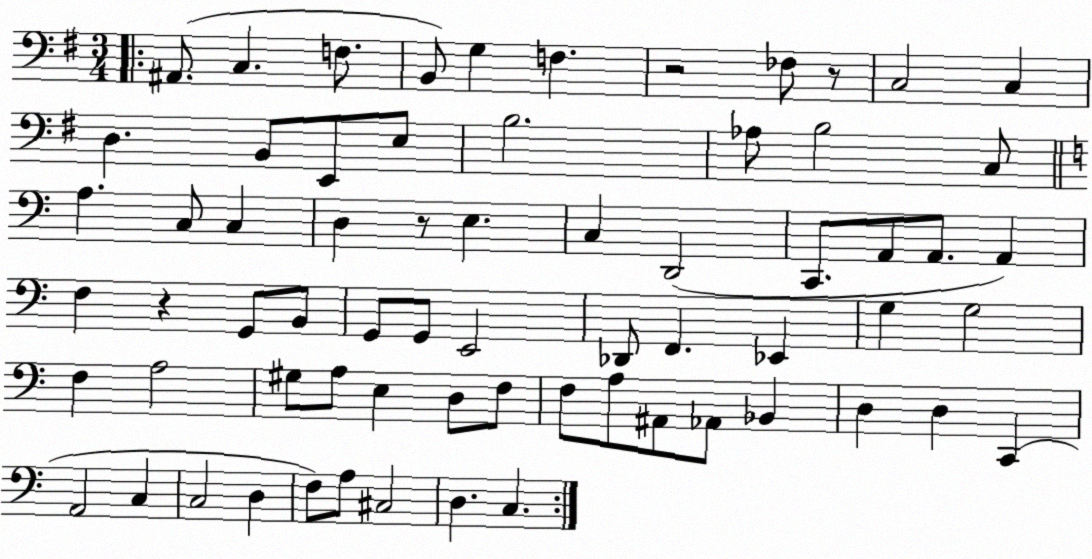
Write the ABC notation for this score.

X:1
T:
M:3/4
L:1/8
K:G clef=bass
|: (^A,,3/2 C,3 =F,3/2 | B,,) G,2 =F,3 | z4 _F, z | C,4 C,2 |
D,3 B,, E,, E, | B,6 | _A, B,4 C, ||
K:Am clef=bass
A,3 C, C,2 | D,2 z E,3 | C,2 (D,,4 | C,,3/2 A,, A,,3/2 A,,2) |
F,2 z2 G,, B,, | G,, G,, E,,4 | _D,, F,,3 _E,,2 | G,2 G,4 |
F,2 A,4 | ^G, A, E,2 D, F, | F, A, ^A,, _A,, _B,,2 | D,2 D,2 (C,,2 |
A,,4 C,2 | C,4 D,2 | F,) A, ^C,4 | D,3 C,3 :|